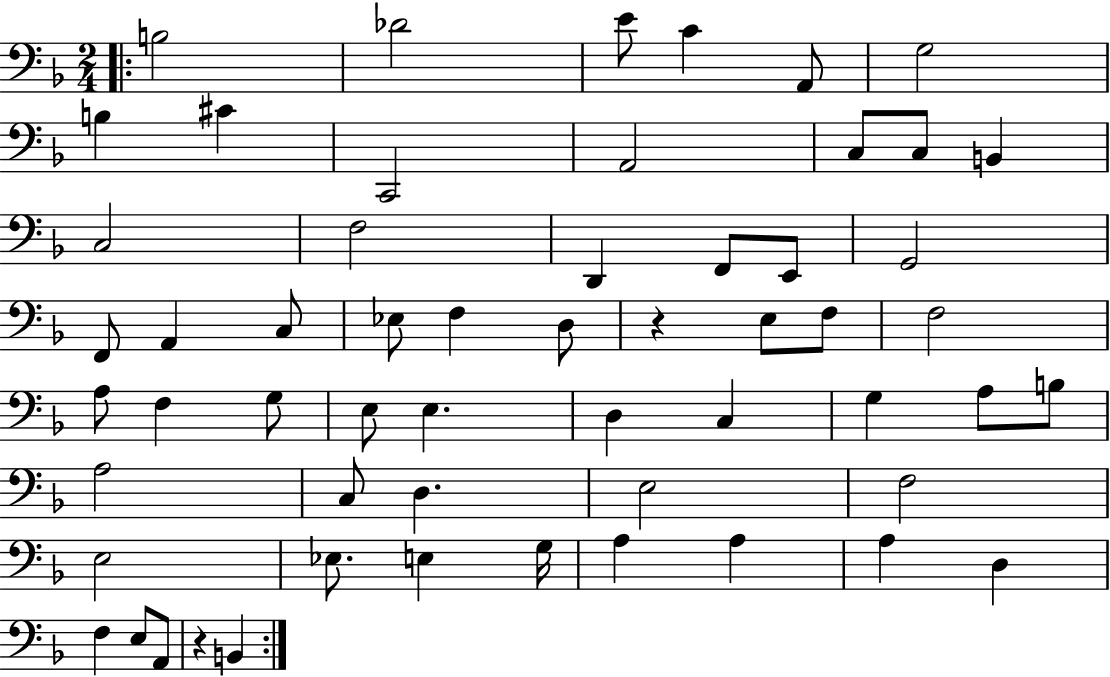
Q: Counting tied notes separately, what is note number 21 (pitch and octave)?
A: A2